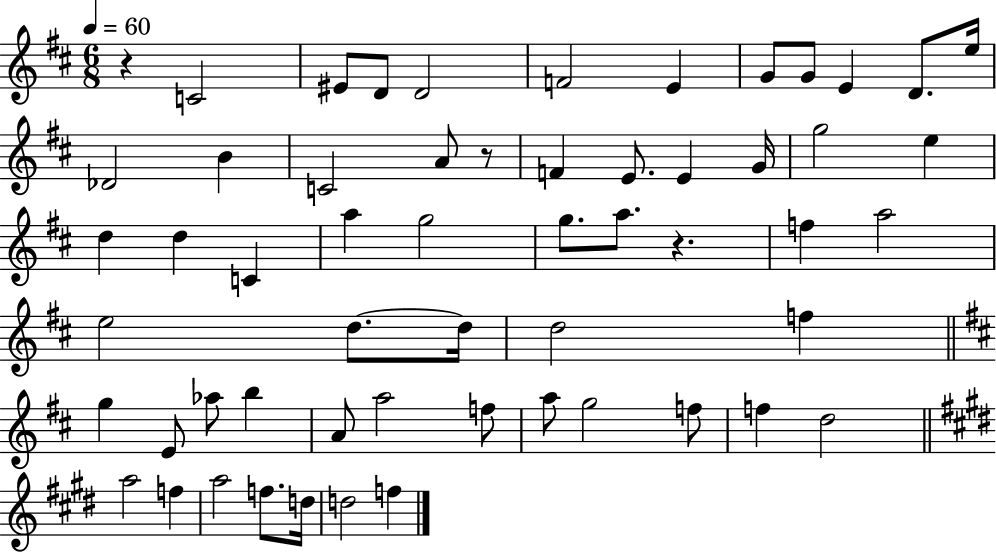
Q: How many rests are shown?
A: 3